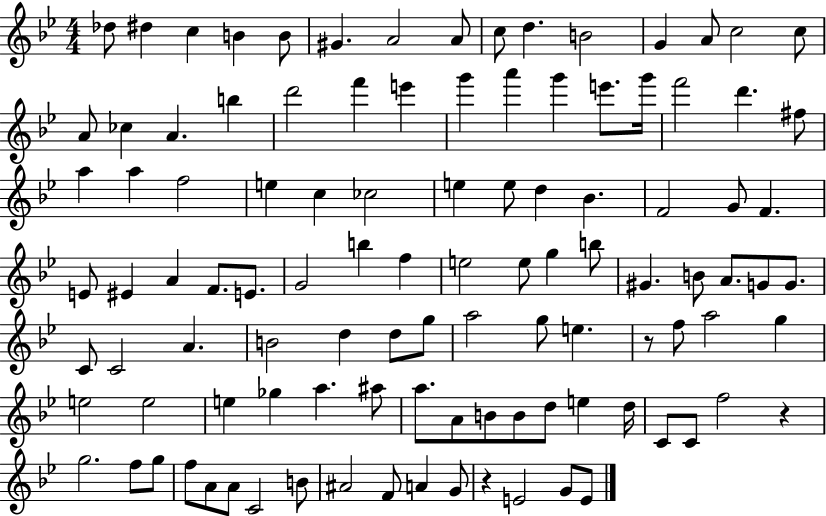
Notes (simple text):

Db5/e D#5/q C5/q B4/q B4/e G#4/q. A4/h A4/e C5/e D5/q. B4/h G4/q A4/e C5/h C5/e A4/e Cb5/q A4/q. B5/q D6/h F6/q E6/q G6/q A6/q G6/q E6/e. G6/s F6/h D6/q. F#5/e A5/q A5/q F5/h E5/q C5/q Cb5/h E5/q E5/e D5/q Bb4/q. F4/h G4/e F4/q. E4/e E#4/q A4/q F4/e. E4/e. G4/h B5/q F5/q E5/h E5/e G5/q B5/e G#4/q. B4/e A4/e. G4/e G4/e. C4/e C4/h A4/q. B4/h D5/q D5/e G5/e A5/h G5/e E5/q. R/e F5/e A5/h G5/q E5/h E5/h E5/q Gb5/q A5/q. A#5/e A5/e. A4/e B4/e B4/e D5/e E5/q D5/s C4/e C4/e F5/h R/q G5/h. F5/e G5/e F5/e A4/e A4/e C4/h B4/e A#4/h F4/e A4/q G4/e R/q E4/h G4/e E4/e